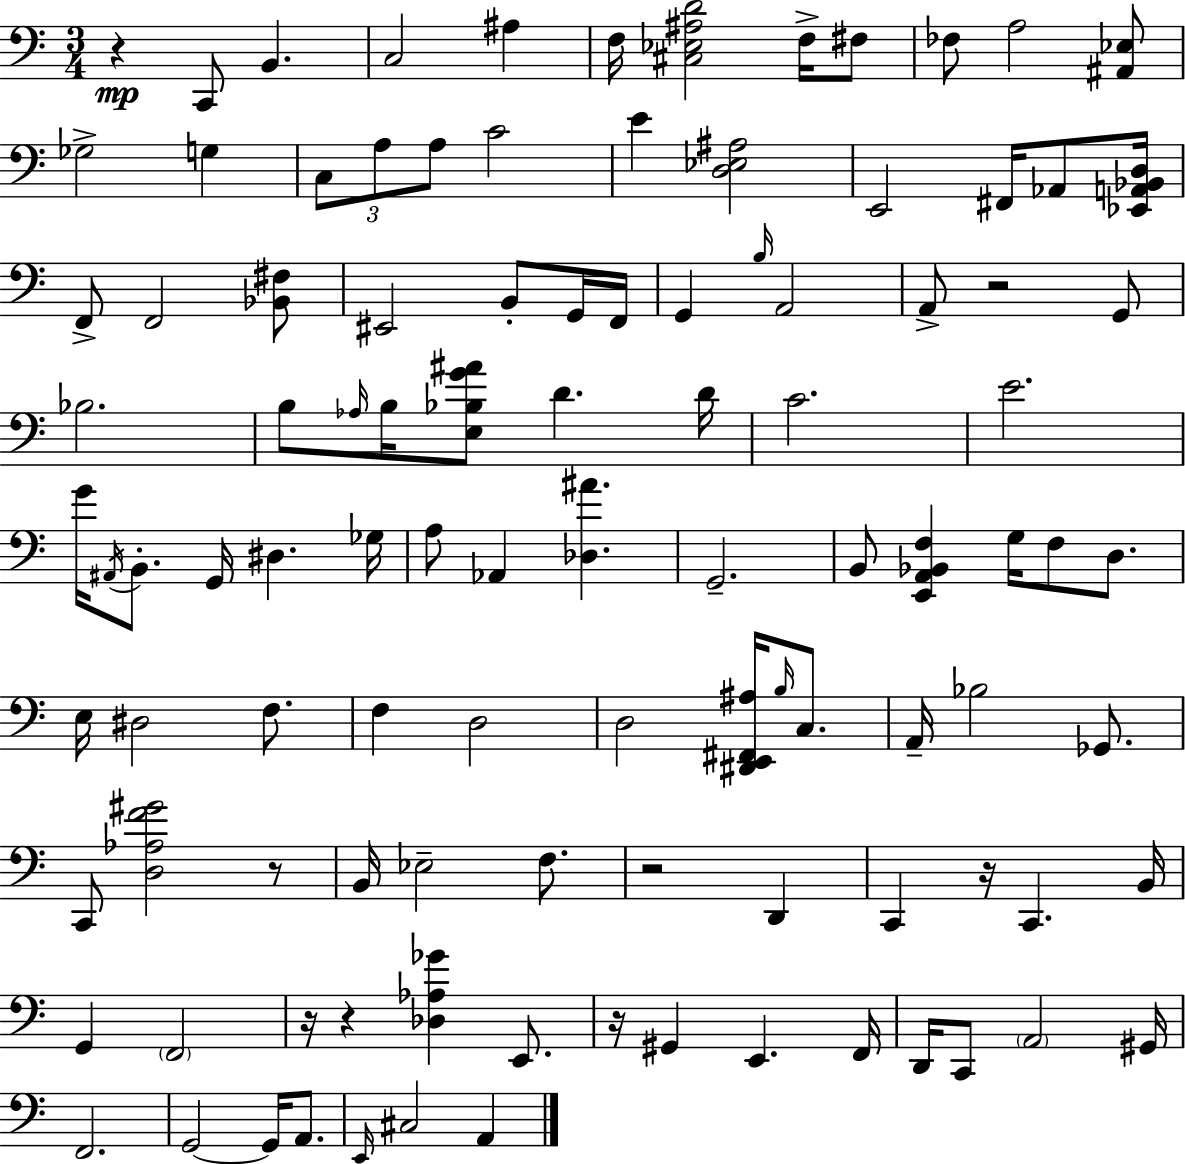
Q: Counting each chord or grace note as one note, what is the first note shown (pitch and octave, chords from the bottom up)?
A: C2